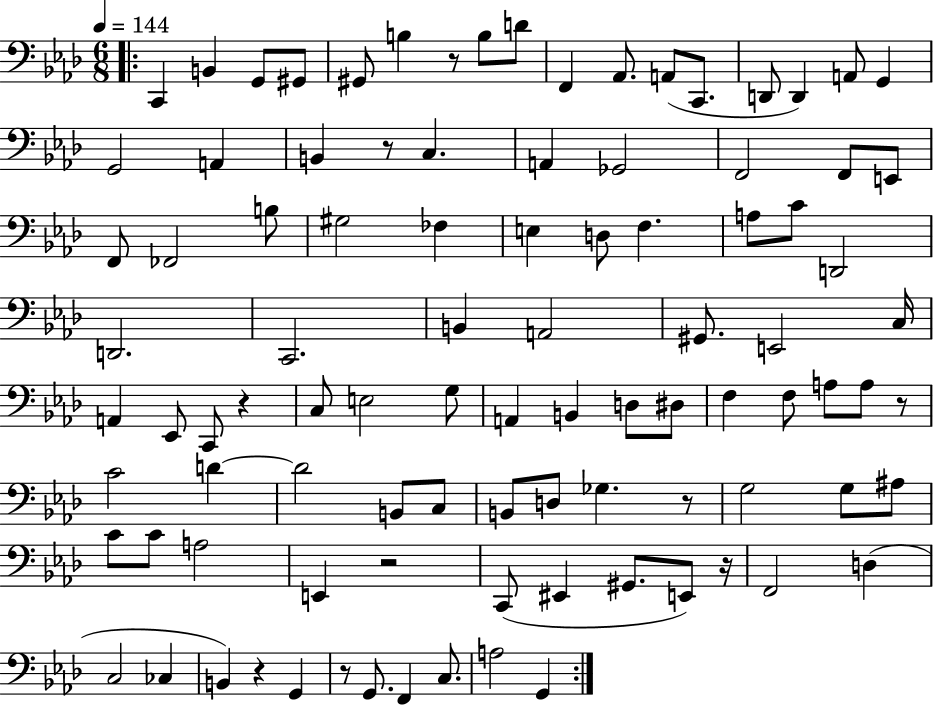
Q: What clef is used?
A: bass